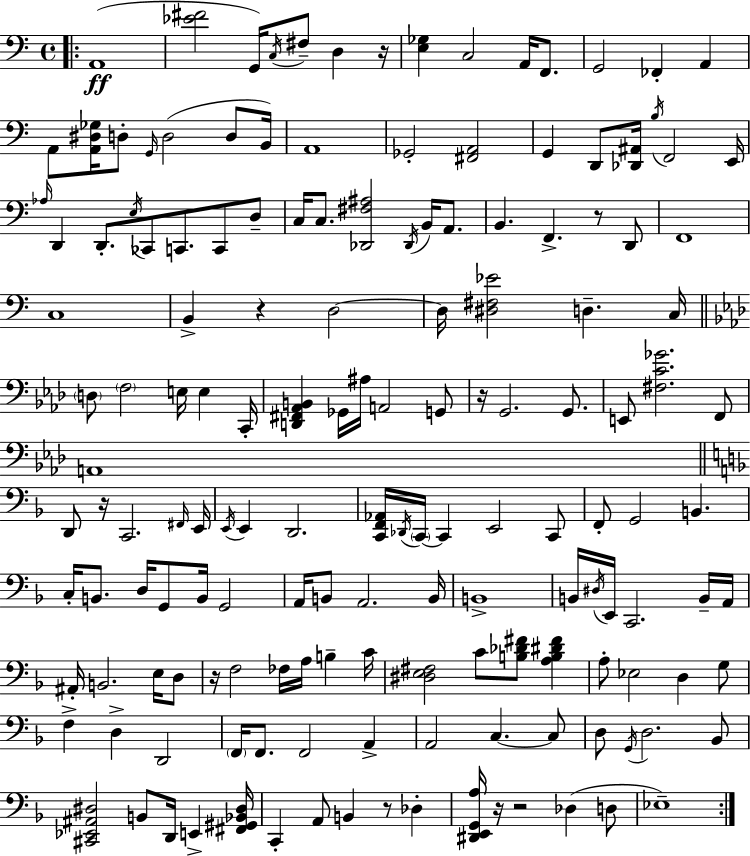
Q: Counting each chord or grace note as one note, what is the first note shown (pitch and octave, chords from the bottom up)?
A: A2